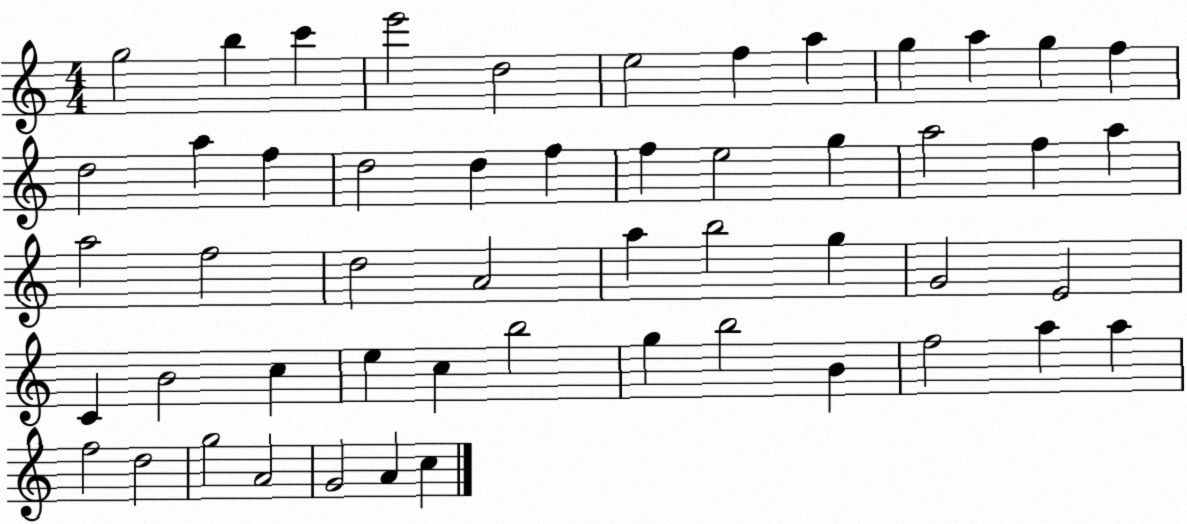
X:1
T:
M:4/4
L:1/8
K:C
g4 b2 c'2 | e'4 d4 | e4 f2 a2 | g2 a2 g2 f2 |
d4 a2 f2 | d4 d2 f2 | f2 e4 g2 | a4 f2 a2 |
a4 f4 | d4 A4 | a2 b4 g2 | G4 E4 |
C2 B4 c2 | e2 c2 b4 | g2 b4 B2 | f4 a2 a2 |
f4 d4 | g4 A4 | G4 A2 c2 |]